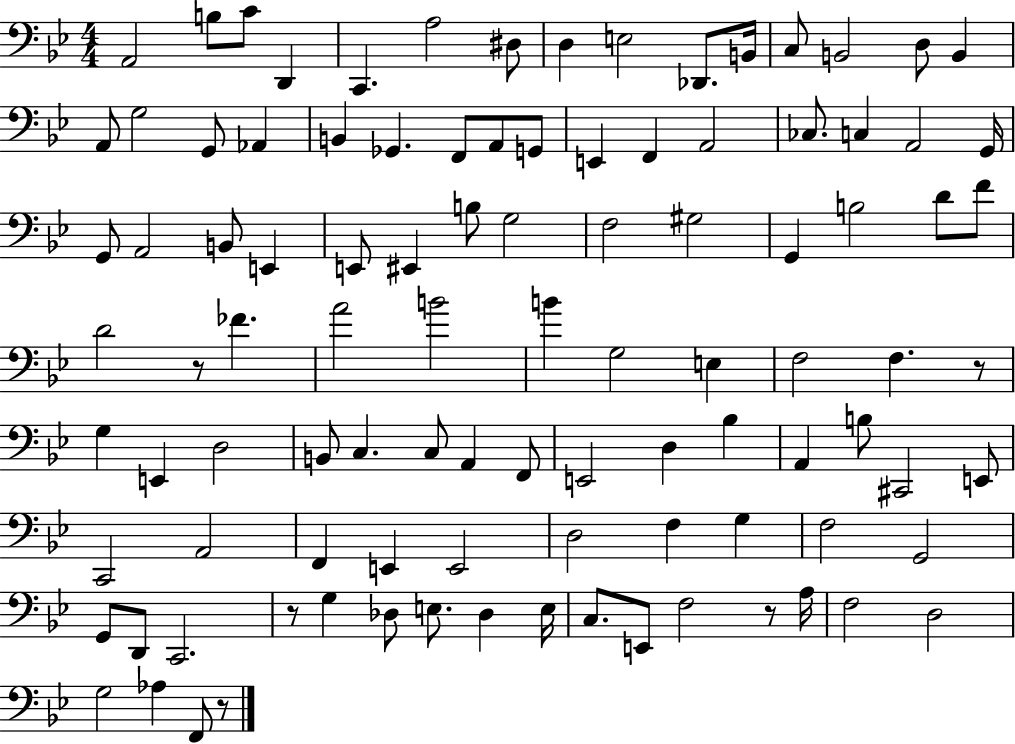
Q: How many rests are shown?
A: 5